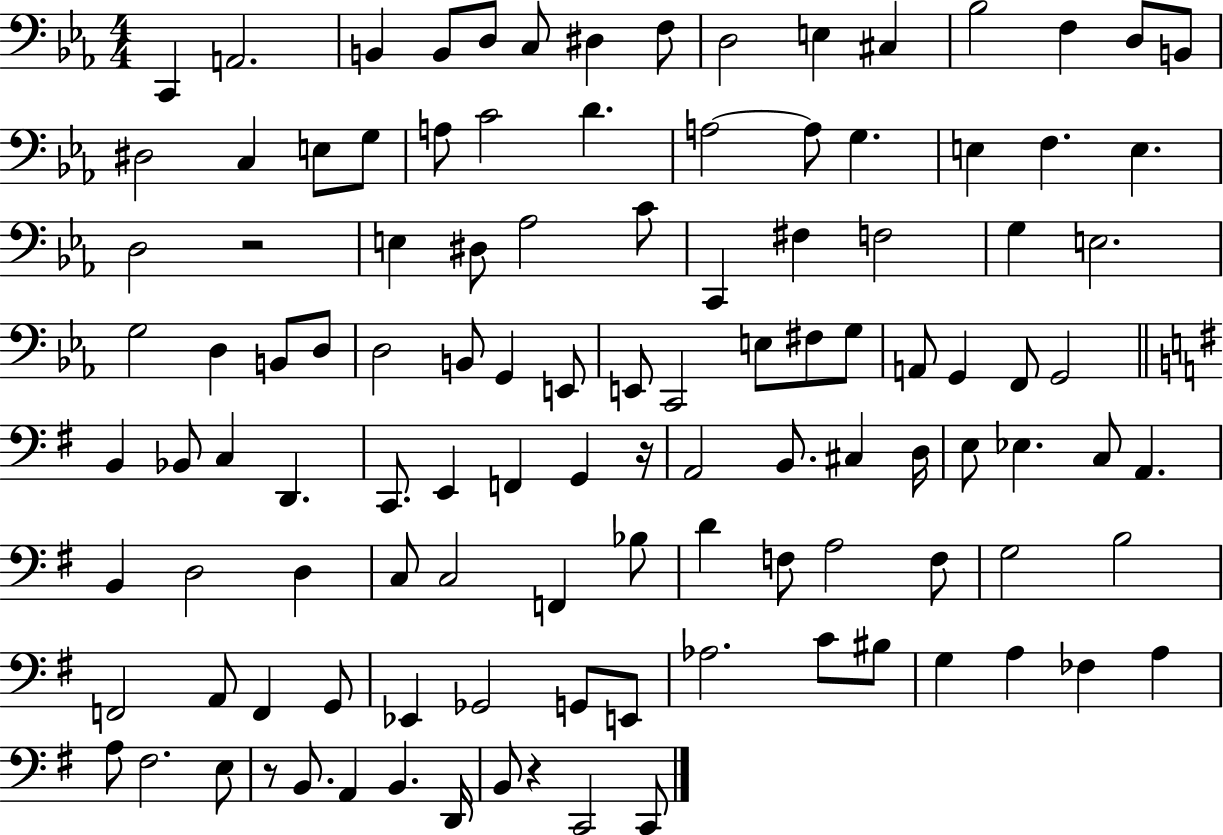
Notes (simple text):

C2/q A2/h. B2/q B2/e D3/e C3/e D#3/q F3/e D3/h E3/q C#3/q Bb3/h F3/q D3/e B2/e D#3/h C3/q E3/e G3/e A3/e C4/h D4/q. A3/h A3/e G3/q. E3/q F3/q. E3/q. D3/h R/h E3/q D#3/e Ab3/h C4/e C2/q F#3/q F3/h G3/q E3/h. G3/h D3/q B2/e D3/e D3/h B2/e G2/q E2/e E2/e C2/h E3/e F#3/e G3/e A2/e G2/q F2/e G2/h B2/q Bb2/e C3/q D2/q. C2/e. E2/q F2/q G2/q R/s A2/h B2/e. C#3/q D3/s E3/e Eb3/q. C3/e A2/q. B2/q D3/h D3/q C3/e C3/h F2/q Bb3/e D4/q F3/e A3/h F3/e G3/h B3/h F2/h A2/e F2/q G2/e Eb2/q Gb2/h G2/e E2/e Ab3/h. C4/e B#3/e G3/q A3/q Fb3/q A3/q A3/e F#3/h. E3/e R/e B2/e. A2/q B2/q. D2/s B2/e R/q C2/h C2/e